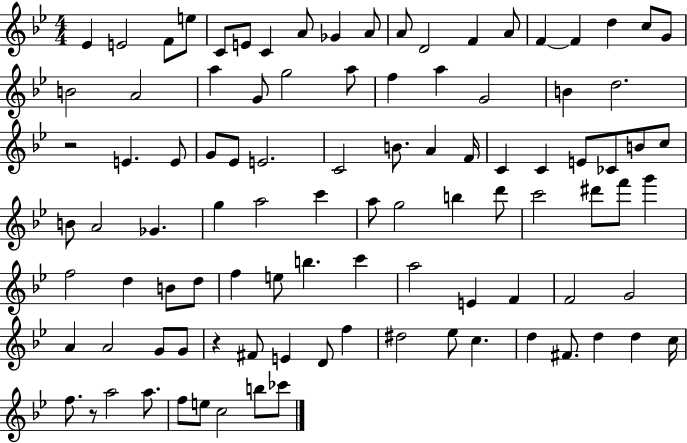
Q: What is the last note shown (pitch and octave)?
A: Cb6